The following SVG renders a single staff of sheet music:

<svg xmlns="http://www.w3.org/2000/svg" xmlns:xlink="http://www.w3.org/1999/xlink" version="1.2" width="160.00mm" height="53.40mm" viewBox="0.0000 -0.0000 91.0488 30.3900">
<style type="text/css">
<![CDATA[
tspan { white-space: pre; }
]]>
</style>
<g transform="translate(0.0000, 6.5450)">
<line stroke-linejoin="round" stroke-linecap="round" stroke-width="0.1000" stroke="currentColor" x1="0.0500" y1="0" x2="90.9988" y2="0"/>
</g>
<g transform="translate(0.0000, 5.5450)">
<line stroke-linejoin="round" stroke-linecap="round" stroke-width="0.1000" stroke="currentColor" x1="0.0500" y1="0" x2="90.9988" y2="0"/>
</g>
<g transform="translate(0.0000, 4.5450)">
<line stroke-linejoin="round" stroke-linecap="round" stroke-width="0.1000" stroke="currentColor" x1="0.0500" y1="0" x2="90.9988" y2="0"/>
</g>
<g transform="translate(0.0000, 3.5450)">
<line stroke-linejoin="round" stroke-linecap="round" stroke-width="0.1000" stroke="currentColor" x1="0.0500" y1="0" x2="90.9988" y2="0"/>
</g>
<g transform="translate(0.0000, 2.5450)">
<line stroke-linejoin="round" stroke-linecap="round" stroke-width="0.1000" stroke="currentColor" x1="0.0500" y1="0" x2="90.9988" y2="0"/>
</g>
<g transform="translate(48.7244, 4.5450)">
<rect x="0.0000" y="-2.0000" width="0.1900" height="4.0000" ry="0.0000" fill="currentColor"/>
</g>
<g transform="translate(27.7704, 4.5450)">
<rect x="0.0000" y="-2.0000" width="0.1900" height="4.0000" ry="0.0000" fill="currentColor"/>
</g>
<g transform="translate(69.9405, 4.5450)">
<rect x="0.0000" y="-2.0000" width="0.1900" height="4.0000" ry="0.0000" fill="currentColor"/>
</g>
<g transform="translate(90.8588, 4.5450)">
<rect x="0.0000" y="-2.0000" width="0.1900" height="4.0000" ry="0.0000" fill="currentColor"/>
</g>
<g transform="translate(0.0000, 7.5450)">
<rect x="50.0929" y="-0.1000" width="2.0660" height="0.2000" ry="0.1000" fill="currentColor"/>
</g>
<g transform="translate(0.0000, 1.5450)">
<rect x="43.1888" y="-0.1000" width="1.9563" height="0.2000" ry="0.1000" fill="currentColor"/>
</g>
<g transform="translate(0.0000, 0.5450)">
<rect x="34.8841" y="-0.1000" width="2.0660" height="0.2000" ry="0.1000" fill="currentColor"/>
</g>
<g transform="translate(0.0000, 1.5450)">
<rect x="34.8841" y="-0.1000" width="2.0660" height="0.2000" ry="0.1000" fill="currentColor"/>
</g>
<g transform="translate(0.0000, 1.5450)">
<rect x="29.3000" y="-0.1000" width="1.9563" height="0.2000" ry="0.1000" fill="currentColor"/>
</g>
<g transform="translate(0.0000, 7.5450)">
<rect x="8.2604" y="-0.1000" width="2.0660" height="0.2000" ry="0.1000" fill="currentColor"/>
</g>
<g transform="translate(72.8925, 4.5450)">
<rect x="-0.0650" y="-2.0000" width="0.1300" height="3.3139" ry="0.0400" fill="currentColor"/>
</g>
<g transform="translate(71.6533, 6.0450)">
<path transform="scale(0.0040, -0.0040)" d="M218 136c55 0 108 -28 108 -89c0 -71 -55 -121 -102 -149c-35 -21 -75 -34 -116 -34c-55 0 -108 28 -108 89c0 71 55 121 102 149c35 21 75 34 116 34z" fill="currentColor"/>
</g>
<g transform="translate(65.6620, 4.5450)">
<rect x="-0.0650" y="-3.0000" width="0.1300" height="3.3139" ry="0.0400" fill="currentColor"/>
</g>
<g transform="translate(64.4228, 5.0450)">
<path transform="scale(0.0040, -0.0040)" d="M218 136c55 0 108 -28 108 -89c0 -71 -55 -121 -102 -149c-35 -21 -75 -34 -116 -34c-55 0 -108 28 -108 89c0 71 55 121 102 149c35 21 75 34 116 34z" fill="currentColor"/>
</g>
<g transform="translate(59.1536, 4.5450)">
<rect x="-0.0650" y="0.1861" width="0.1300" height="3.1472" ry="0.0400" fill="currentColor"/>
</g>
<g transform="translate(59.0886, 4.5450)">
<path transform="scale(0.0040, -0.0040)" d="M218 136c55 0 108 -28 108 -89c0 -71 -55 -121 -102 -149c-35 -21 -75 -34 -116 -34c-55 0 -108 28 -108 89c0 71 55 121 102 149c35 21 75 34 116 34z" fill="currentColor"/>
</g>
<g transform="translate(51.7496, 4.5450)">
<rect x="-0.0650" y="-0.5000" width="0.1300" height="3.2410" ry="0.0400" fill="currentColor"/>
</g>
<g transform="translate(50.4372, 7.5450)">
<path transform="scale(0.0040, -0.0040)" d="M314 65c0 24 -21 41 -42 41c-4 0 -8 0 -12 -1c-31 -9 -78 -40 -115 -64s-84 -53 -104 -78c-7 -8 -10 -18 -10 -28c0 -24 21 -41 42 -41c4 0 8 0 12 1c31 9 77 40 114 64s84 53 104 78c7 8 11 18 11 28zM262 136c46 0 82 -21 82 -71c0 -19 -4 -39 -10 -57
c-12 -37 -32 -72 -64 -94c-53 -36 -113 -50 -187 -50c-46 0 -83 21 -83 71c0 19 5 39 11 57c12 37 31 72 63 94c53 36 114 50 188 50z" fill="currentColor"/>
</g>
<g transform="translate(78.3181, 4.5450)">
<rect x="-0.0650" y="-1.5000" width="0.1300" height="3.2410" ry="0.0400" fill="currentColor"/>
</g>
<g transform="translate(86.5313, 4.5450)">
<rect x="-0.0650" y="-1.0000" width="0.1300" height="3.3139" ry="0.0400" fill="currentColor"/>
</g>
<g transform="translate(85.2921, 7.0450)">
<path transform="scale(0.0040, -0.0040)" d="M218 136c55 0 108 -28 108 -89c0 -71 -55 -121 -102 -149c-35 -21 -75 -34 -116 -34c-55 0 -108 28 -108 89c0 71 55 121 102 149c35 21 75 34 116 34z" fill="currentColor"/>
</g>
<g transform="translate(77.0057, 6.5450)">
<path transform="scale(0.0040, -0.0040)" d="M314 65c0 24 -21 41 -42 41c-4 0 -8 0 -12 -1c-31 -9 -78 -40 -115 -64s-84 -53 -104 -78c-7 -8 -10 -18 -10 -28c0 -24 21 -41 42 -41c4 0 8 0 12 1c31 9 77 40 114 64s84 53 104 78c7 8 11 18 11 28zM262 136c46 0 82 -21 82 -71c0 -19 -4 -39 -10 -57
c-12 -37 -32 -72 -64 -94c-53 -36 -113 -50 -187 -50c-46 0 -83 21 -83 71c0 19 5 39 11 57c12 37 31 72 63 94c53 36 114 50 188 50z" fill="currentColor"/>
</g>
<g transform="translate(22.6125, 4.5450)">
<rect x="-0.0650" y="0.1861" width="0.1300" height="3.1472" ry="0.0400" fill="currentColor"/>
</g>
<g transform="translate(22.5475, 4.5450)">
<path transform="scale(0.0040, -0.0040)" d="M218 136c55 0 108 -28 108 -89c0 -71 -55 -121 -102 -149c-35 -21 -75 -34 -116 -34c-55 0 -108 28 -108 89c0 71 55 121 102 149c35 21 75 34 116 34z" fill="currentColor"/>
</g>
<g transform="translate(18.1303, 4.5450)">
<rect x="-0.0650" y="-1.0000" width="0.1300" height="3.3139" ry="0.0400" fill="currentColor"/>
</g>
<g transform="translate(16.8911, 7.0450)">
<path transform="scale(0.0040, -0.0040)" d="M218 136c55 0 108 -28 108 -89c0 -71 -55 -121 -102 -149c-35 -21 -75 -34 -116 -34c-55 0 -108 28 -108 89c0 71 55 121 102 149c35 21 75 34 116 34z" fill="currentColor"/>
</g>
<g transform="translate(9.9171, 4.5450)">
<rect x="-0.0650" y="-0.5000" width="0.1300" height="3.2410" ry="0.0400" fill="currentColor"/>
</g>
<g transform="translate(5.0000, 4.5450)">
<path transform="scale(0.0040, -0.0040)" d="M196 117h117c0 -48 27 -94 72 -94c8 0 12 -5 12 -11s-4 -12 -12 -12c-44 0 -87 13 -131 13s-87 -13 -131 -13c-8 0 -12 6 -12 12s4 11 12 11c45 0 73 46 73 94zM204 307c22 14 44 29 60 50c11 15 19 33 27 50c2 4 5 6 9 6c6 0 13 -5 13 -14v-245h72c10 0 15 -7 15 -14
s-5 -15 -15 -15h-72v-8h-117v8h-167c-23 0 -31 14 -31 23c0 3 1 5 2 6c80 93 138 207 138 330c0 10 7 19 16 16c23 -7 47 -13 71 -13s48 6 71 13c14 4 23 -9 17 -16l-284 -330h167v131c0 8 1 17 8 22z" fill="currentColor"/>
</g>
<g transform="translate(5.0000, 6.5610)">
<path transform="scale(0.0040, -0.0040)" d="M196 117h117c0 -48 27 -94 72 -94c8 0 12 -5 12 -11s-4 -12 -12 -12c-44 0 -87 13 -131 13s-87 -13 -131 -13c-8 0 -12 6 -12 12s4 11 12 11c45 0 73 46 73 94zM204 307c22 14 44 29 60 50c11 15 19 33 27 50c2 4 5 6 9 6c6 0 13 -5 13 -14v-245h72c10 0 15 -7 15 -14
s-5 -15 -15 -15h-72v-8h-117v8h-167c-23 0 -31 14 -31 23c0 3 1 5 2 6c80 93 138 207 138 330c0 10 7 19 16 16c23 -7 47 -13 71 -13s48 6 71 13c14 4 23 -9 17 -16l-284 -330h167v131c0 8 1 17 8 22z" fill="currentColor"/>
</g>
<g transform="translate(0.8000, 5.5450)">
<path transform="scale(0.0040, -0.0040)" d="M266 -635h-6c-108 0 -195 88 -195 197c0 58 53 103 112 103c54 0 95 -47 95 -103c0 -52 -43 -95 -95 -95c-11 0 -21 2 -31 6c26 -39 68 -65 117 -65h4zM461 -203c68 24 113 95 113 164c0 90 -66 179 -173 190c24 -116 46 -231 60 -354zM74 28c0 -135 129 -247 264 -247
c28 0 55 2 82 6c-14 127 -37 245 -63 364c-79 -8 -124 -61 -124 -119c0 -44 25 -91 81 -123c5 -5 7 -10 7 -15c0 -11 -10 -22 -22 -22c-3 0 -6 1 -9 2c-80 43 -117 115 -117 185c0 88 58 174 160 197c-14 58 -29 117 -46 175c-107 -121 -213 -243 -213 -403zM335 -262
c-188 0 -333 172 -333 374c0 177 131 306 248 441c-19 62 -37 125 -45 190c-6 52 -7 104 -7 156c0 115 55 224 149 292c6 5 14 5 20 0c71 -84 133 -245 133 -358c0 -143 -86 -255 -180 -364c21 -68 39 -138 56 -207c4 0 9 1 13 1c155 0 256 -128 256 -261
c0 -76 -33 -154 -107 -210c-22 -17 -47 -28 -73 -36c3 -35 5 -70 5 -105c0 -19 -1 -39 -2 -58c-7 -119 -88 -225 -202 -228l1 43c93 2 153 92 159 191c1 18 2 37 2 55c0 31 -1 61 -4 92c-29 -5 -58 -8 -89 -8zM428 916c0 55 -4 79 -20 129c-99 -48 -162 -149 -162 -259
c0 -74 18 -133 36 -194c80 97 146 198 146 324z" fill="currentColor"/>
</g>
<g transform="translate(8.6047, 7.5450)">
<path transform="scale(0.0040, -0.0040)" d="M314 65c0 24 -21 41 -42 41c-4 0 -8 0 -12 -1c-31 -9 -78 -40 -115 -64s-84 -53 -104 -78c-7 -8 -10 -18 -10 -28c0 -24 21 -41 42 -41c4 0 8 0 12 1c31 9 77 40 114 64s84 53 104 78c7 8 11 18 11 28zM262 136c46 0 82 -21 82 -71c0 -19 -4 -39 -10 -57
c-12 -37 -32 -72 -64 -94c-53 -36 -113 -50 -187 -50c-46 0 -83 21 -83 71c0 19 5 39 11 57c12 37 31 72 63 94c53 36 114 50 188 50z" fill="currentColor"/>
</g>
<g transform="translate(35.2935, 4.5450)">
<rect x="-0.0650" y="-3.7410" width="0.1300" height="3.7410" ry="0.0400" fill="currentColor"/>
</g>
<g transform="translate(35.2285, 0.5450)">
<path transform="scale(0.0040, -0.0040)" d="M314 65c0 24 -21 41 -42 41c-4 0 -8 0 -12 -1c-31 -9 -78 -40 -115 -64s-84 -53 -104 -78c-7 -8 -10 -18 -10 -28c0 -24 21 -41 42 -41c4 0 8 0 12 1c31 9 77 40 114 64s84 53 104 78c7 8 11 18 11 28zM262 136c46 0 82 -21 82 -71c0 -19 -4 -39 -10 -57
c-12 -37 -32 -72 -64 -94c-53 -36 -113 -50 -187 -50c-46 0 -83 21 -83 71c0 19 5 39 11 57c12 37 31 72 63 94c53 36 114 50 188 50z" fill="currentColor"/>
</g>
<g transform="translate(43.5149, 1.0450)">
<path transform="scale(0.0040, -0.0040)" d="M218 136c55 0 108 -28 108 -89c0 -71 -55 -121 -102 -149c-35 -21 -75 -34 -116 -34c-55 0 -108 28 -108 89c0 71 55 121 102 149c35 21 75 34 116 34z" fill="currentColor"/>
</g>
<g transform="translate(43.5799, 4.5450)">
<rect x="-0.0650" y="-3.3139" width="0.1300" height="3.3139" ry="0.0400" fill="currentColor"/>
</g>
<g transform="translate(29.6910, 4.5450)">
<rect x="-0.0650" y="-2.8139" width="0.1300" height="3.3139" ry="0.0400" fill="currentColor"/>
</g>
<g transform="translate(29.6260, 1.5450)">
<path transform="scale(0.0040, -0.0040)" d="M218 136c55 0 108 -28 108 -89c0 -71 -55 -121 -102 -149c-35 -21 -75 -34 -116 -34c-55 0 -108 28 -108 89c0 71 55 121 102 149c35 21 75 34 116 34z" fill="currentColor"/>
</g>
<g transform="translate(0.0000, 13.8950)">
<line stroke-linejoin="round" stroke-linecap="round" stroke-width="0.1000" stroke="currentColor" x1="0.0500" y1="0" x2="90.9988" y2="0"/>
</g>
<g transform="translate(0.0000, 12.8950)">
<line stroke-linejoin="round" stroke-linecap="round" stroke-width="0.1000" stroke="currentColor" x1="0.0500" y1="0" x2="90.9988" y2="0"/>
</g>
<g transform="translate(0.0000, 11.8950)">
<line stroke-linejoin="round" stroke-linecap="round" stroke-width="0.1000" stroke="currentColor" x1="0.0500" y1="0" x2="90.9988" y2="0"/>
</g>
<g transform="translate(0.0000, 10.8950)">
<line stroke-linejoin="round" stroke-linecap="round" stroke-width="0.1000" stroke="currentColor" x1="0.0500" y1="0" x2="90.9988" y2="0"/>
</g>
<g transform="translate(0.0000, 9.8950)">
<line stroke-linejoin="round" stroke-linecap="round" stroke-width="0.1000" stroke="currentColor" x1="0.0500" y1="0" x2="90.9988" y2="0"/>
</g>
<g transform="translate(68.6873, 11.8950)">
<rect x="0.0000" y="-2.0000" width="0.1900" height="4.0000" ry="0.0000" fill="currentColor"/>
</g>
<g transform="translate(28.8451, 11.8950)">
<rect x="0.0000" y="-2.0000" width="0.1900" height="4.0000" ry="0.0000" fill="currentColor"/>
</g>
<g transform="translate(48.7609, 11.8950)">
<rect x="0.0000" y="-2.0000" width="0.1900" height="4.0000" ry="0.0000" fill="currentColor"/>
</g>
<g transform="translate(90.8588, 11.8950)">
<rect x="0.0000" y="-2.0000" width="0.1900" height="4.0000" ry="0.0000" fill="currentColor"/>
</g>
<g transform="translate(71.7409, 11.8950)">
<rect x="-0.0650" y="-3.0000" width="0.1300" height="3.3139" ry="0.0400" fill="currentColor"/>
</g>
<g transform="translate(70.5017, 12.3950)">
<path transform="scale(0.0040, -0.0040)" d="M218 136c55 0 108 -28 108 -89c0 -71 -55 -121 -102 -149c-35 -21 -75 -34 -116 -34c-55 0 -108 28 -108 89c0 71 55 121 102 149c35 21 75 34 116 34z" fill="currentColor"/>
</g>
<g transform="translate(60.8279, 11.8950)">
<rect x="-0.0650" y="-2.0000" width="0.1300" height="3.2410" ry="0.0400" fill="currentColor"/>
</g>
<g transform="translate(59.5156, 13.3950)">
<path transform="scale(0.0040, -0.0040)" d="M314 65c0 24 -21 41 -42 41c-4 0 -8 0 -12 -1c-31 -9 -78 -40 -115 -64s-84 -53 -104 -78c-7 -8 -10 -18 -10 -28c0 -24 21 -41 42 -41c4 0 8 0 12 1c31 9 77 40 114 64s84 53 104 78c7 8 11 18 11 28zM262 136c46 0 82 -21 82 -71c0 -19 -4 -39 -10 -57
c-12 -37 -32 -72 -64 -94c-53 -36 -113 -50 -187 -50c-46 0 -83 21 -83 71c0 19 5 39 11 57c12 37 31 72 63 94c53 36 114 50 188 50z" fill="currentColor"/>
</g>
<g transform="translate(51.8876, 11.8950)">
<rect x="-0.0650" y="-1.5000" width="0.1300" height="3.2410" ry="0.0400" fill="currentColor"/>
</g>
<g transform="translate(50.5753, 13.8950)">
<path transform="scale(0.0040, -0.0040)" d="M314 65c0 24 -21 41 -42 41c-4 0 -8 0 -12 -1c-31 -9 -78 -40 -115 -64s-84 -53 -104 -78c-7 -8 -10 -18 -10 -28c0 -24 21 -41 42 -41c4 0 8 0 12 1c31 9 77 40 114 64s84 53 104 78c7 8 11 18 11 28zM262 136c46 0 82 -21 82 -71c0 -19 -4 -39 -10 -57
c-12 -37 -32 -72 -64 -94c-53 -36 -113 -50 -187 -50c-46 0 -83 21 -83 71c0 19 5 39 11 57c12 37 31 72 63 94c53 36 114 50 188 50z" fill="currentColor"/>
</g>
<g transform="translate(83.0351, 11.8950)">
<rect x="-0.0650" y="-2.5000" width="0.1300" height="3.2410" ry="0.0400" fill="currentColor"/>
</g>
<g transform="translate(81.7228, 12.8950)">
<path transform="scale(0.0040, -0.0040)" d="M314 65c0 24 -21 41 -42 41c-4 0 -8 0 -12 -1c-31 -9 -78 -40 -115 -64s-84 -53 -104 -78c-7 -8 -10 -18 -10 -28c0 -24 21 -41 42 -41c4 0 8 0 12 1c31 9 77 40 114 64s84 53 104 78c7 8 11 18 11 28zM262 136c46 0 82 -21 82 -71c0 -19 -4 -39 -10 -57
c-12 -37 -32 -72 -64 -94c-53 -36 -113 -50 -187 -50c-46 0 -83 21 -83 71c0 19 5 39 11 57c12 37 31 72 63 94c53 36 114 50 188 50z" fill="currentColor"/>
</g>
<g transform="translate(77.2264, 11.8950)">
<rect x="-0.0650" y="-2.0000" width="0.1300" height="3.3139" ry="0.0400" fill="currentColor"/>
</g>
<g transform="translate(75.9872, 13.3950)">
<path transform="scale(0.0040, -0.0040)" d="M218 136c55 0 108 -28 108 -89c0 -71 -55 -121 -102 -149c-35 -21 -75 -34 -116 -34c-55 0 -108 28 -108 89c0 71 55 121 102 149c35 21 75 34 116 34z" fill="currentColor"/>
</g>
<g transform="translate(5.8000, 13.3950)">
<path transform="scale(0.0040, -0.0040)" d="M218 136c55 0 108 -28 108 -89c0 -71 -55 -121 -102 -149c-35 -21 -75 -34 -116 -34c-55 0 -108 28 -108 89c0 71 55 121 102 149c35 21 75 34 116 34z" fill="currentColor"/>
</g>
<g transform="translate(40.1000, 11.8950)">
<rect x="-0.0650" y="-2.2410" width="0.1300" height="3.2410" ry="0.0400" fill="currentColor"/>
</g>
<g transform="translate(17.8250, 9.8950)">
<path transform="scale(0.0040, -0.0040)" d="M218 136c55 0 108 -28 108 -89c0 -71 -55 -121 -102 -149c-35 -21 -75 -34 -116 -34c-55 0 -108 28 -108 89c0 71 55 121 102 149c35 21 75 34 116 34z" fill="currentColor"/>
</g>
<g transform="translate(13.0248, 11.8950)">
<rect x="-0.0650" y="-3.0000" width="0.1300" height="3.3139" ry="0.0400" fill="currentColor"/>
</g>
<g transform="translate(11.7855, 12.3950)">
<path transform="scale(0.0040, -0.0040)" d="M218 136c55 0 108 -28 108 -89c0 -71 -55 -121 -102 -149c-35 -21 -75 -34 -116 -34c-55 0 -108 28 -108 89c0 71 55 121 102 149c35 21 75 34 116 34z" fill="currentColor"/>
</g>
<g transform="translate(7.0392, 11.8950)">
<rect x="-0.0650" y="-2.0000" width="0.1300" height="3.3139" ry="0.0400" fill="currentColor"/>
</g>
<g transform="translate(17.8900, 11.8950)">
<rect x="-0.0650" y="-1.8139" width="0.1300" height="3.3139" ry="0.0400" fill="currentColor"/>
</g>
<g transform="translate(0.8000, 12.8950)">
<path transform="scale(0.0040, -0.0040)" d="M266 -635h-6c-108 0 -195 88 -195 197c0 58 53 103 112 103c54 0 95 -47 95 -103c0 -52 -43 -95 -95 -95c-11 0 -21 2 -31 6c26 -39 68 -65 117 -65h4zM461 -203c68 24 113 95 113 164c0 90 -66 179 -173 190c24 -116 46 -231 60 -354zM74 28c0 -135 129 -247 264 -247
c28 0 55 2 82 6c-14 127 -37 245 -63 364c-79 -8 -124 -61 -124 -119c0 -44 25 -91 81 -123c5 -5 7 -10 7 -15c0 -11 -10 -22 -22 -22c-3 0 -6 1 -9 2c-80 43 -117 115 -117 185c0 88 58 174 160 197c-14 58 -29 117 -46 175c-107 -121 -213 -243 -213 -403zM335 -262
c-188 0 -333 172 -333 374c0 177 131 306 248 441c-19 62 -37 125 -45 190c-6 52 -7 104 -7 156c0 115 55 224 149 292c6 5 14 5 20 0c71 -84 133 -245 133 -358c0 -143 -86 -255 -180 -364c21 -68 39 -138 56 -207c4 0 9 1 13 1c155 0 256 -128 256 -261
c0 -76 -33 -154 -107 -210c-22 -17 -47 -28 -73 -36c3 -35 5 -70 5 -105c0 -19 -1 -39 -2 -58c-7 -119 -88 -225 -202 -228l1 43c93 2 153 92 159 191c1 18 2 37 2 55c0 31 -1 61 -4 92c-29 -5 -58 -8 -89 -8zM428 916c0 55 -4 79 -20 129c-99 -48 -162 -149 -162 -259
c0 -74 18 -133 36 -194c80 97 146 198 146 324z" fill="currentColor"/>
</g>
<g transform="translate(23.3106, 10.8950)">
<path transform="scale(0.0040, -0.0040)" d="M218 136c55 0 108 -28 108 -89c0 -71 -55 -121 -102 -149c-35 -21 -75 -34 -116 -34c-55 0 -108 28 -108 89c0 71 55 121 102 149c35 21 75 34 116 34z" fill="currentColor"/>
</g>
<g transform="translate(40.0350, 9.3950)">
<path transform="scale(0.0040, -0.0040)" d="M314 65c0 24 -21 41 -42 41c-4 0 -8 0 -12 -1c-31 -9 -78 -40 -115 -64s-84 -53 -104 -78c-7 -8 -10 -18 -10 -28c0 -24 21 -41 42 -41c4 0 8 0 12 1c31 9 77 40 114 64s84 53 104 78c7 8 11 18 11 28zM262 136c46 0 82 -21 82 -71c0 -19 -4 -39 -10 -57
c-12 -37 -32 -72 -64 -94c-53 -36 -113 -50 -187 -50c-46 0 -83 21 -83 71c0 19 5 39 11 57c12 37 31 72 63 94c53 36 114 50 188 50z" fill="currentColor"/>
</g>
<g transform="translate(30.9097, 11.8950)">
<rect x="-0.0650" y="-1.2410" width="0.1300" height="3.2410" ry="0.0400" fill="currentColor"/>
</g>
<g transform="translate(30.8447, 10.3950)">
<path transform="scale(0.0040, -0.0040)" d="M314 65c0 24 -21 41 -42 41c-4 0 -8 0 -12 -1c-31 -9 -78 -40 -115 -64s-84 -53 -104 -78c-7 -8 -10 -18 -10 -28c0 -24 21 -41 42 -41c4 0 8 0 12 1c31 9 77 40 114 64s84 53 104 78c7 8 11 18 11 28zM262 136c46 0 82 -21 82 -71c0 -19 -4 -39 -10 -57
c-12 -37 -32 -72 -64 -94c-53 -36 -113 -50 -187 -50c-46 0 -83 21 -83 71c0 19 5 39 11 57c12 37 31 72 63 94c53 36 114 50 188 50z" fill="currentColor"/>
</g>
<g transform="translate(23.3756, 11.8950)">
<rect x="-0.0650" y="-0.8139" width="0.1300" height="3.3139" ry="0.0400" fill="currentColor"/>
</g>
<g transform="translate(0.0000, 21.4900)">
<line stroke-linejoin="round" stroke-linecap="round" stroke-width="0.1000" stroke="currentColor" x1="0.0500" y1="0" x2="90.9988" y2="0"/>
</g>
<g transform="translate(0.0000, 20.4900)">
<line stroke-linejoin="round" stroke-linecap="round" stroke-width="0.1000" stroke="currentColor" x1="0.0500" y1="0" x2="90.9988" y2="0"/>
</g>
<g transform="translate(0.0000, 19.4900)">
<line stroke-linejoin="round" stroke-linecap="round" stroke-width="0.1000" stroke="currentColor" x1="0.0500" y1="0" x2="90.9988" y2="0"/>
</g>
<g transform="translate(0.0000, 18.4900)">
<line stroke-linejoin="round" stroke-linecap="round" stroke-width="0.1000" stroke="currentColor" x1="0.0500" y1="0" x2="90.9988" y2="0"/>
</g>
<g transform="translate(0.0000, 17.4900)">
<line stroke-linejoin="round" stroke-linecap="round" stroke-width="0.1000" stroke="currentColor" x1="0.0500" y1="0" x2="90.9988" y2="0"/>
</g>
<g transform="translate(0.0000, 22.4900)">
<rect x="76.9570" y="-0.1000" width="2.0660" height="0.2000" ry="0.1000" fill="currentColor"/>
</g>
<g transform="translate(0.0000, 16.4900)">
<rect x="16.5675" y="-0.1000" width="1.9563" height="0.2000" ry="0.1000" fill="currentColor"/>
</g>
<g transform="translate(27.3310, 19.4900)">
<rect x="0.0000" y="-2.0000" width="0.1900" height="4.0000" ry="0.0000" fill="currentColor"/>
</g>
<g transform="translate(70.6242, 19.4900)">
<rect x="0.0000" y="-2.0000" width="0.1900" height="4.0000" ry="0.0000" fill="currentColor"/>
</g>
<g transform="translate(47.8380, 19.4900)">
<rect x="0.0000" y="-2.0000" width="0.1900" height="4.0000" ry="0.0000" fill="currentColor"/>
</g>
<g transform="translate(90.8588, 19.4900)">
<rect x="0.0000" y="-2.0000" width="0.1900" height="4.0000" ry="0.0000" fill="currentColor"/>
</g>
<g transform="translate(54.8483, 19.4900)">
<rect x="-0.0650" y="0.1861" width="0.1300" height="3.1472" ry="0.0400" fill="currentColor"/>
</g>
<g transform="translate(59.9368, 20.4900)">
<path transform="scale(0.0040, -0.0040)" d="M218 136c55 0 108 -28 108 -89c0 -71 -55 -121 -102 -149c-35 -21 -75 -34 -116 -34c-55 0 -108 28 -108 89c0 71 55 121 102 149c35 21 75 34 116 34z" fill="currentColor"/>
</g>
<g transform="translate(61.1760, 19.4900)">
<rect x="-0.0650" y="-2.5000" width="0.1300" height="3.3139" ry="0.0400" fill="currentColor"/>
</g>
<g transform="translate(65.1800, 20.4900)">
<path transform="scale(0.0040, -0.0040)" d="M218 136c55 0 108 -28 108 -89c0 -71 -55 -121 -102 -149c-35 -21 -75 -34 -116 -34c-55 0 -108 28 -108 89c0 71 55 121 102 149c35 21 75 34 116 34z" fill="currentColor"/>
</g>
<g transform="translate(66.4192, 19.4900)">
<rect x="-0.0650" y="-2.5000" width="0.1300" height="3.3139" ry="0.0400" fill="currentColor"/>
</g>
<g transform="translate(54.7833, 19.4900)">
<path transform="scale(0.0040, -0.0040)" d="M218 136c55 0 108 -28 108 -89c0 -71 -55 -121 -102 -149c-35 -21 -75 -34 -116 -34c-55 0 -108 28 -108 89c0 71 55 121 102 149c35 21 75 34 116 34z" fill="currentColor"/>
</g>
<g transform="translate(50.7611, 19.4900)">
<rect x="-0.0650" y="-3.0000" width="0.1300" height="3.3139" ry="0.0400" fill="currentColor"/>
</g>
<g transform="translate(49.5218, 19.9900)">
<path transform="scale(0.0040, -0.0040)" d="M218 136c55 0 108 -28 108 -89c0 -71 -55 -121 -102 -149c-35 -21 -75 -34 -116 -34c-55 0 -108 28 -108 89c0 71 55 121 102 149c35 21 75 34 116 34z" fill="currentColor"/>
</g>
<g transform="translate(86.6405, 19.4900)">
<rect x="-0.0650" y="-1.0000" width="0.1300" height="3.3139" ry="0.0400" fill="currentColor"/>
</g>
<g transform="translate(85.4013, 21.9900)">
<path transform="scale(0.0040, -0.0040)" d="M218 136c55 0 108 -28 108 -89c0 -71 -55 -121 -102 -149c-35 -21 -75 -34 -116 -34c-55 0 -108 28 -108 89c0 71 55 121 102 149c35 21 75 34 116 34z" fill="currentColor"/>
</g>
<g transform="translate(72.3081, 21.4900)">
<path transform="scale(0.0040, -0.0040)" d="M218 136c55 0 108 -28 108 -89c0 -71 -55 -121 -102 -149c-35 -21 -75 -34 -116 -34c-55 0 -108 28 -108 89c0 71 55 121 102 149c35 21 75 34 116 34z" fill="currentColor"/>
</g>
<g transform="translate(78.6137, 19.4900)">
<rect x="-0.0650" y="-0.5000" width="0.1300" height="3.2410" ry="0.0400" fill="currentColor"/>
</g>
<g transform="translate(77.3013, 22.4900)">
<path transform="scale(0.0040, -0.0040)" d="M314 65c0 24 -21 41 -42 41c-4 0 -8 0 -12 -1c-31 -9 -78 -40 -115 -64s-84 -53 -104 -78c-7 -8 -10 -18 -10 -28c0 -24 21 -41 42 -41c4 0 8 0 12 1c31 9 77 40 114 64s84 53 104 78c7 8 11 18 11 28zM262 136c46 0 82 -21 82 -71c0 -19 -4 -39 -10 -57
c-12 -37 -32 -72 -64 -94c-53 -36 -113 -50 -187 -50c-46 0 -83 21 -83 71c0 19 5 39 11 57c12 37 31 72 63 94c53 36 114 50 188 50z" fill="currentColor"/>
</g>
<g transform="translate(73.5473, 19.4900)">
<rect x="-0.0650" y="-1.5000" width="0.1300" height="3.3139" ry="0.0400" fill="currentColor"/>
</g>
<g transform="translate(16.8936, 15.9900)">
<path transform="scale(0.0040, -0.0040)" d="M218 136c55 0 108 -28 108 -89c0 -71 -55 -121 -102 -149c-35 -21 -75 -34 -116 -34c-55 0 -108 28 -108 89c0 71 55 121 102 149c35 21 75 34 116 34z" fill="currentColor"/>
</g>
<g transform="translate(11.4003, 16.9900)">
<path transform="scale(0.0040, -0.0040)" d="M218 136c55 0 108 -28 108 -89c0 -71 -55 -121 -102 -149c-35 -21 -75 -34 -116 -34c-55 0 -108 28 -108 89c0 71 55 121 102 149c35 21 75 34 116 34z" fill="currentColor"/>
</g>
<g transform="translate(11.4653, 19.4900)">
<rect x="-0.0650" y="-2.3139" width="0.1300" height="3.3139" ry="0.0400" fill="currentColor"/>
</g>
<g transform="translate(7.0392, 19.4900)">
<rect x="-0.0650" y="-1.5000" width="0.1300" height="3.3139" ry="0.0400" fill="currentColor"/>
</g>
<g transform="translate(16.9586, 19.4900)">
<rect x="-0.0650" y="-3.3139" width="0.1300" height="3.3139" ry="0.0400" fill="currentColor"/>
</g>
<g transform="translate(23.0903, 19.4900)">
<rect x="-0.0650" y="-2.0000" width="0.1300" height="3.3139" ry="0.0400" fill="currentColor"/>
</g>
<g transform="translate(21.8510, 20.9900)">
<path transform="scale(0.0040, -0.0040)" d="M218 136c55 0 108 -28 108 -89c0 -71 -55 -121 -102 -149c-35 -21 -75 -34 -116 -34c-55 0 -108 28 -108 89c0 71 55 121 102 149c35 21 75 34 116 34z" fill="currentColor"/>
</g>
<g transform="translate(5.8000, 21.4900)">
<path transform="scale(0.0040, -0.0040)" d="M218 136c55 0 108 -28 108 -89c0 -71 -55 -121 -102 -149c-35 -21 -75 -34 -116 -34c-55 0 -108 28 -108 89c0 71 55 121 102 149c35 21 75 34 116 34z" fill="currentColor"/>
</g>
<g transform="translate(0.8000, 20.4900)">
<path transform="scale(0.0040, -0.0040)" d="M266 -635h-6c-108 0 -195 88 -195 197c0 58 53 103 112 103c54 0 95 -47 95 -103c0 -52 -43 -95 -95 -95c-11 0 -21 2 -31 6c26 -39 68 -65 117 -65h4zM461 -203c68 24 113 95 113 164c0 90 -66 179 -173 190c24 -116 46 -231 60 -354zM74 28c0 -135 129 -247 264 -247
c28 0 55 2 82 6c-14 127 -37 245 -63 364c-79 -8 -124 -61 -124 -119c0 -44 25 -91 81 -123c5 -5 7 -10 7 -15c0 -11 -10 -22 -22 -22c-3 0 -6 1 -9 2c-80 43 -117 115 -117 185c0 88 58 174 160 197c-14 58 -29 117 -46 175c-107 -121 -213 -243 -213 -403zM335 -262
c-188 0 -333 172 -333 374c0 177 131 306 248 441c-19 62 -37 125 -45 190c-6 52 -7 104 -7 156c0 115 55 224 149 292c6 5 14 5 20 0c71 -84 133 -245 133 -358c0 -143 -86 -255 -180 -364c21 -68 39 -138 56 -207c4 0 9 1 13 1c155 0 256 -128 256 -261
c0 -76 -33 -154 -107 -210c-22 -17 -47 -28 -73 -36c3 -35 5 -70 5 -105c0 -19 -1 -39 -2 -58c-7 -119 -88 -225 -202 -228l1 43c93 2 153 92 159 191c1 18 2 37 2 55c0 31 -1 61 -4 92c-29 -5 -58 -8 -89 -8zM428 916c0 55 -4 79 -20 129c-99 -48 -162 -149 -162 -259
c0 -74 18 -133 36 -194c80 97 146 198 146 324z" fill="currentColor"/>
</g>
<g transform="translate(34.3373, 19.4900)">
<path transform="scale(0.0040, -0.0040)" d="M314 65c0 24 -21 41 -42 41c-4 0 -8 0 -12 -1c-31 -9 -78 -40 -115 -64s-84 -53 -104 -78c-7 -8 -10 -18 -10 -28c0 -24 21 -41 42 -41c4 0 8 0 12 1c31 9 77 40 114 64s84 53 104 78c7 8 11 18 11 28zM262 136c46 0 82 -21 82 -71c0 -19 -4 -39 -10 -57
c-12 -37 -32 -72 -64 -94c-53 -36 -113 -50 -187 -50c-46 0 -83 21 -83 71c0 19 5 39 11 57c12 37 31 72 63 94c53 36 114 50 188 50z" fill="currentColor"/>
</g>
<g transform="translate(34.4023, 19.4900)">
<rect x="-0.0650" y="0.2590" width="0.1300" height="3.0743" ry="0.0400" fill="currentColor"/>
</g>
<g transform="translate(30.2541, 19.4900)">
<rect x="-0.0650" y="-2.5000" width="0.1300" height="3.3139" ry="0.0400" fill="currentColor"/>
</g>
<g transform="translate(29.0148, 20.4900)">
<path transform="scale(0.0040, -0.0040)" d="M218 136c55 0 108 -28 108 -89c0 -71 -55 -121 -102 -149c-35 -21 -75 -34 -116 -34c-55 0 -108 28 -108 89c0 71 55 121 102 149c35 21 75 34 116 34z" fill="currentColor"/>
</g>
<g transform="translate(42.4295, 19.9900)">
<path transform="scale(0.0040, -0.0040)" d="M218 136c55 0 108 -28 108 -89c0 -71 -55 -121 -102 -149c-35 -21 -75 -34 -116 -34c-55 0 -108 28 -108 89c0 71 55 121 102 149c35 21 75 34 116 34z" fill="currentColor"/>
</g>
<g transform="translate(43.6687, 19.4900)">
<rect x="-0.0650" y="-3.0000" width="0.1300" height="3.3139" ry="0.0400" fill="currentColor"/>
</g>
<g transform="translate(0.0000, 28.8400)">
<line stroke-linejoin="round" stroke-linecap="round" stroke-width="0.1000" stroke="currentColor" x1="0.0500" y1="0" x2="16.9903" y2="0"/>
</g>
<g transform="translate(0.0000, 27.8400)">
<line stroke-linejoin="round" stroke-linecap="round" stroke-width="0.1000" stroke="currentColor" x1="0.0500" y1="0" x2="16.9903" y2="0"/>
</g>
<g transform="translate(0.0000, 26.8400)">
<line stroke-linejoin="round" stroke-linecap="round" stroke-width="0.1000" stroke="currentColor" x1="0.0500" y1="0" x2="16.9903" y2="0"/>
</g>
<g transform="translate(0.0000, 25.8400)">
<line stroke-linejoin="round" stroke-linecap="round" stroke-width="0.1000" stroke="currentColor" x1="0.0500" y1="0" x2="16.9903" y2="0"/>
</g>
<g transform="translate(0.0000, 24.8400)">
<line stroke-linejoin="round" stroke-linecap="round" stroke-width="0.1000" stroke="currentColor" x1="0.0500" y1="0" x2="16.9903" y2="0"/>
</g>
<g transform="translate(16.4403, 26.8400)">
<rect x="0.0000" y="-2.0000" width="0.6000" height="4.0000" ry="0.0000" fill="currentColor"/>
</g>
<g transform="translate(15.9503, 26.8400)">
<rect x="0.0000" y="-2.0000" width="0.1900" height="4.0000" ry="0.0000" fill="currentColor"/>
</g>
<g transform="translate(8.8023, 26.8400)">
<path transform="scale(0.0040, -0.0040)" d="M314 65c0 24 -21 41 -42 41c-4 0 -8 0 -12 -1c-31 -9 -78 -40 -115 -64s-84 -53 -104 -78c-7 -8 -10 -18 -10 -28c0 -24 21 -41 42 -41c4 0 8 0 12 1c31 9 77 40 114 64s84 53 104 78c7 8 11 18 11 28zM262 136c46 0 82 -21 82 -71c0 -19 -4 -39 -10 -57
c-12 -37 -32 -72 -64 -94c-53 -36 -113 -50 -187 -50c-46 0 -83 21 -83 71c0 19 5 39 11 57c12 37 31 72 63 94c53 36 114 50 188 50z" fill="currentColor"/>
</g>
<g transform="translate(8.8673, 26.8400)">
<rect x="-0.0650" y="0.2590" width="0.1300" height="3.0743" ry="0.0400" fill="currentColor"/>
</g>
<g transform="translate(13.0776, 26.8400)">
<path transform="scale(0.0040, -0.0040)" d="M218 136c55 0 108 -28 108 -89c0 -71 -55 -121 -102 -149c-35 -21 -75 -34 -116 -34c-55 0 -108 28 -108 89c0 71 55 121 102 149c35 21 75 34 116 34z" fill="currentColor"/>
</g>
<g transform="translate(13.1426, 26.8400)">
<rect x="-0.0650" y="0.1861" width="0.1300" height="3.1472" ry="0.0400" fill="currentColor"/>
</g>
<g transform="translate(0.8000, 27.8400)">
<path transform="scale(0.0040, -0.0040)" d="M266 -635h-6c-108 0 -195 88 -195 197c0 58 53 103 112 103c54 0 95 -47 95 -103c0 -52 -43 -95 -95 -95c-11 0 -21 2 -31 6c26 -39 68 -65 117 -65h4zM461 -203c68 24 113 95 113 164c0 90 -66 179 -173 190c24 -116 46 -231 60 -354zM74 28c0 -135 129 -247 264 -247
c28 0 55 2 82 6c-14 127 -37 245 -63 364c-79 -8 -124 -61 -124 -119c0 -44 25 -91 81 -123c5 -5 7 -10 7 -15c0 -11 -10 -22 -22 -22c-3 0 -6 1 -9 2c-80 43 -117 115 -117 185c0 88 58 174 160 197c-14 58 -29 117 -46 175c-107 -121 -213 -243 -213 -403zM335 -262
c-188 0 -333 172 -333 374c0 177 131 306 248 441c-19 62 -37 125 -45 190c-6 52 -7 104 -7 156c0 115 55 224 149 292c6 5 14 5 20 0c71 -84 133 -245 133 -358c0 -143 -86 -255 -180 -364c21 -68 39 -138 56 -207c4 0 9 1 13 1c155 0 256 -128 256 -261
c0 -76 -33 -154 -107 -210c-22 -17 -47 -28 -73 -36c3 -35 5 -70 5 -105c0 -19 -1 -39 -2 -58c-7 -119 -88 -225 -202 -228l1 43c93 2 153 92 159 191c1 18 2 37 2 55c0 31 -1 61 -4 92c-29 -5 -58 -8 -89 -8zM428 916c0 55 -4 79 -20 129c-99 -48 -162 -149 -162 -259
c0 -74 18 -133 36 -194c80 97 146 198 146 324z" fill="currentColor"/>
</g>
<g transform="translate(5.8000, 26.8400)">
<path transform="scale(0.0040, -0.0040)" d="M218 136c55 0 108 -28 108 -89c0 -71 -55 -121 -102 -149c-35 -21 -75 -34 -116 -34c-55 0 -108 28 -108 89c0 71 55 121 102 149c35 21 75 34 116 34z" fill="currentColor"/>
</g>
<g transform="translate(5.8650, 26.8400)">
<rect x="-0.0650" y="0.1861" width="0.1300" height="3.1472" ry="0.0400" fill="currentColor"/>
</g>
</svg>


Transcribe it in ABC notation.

X:1
T:
M:4/4
L:1/8
K:C
C4 D2 B2 | a2 c'4 b2 | C4 B2 A2 | F2 E4 D2 |
F2 A2 f2 d2 | e4 g4 | E4 F4 | A2 F2 G4 |
E2 g2 b2 F2 | G2 B4 A2 | A2 B2 G2 G2 | E2 C4 D2 |
B2 B4 B2 |]